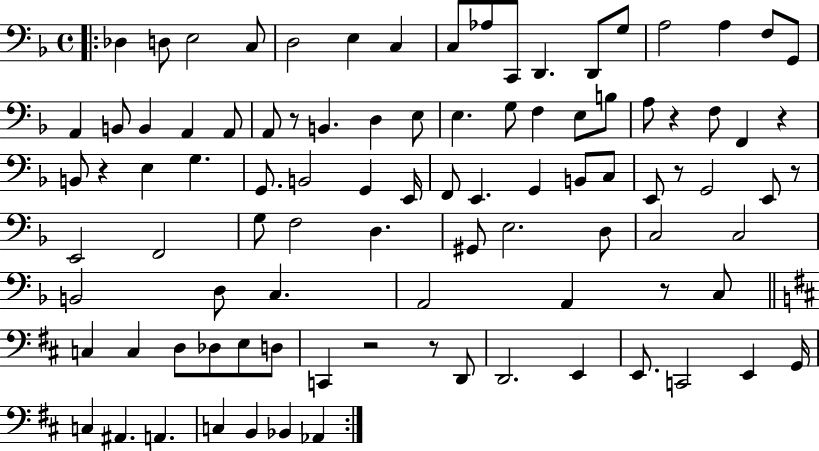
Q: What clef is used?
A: bass